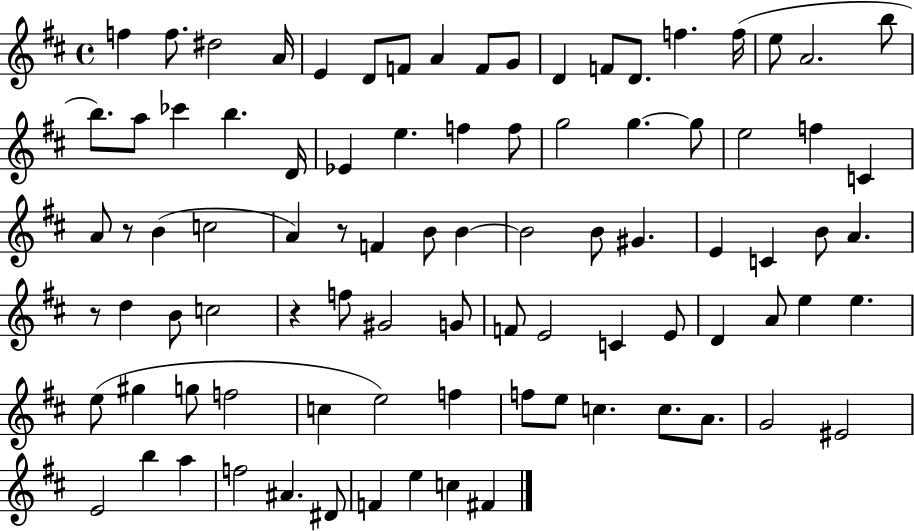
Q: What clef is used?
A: treble